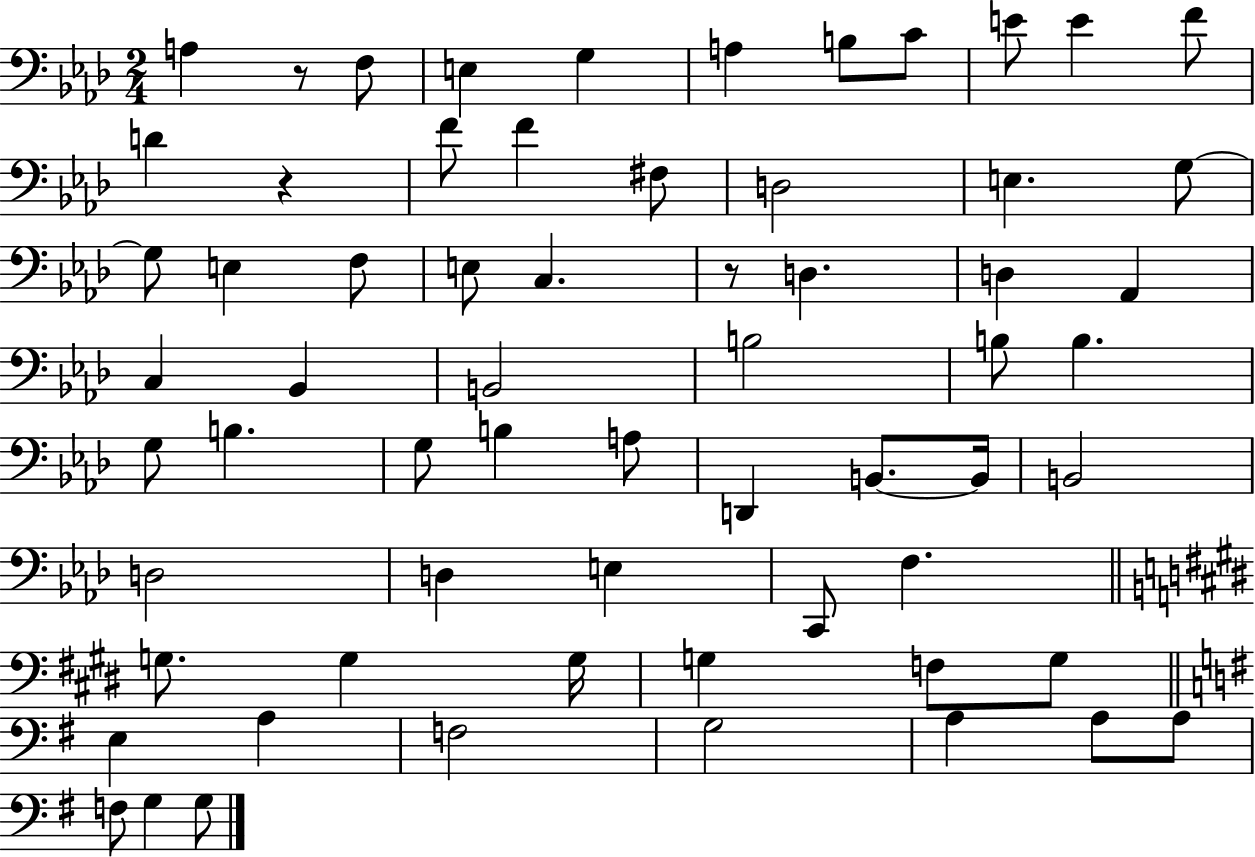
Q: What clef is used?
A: bass